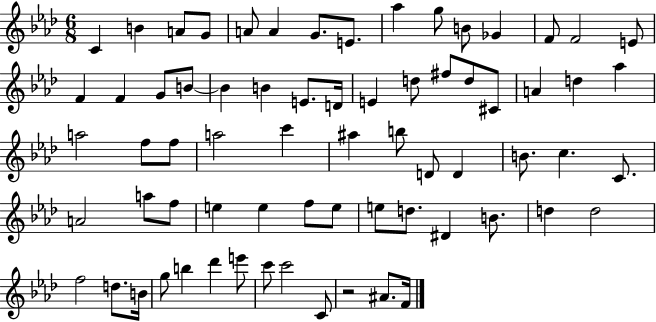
{
  \clef treble
  \numericTimeSignature
  \time 6/8
  \key aes \major
  c'4 b'4 a'8 g'8 | a'8 a'4 g'8. e'8. | aes''4 g''8 b'8 ges'4 | f'8 f'2 e'8 | \break f'4 f'4 g'8 b'8~ | b'4 b'4 e'8. d'16 | e'4 d''8 fis''8 d''8 cis'8 | a'4 d''4 aes''4 | \break a''2 f''8 f''8 | a''2 c'''4 | ais''4 b''8 d'8 d'4 | b'8. c''4. c'8. | \break a'2 a''8 f''8 | e''4 e''4 f''8 e''8 | e''8 d''8. dis'4 b'8. | d''4 d''2 | \break f''2 d''8. b'16 | g''8 b''4 des'''4 e'''8 | c'''8 c'''2 c'8 | r2 ais'8. f'16 | \break \bar "|."
}